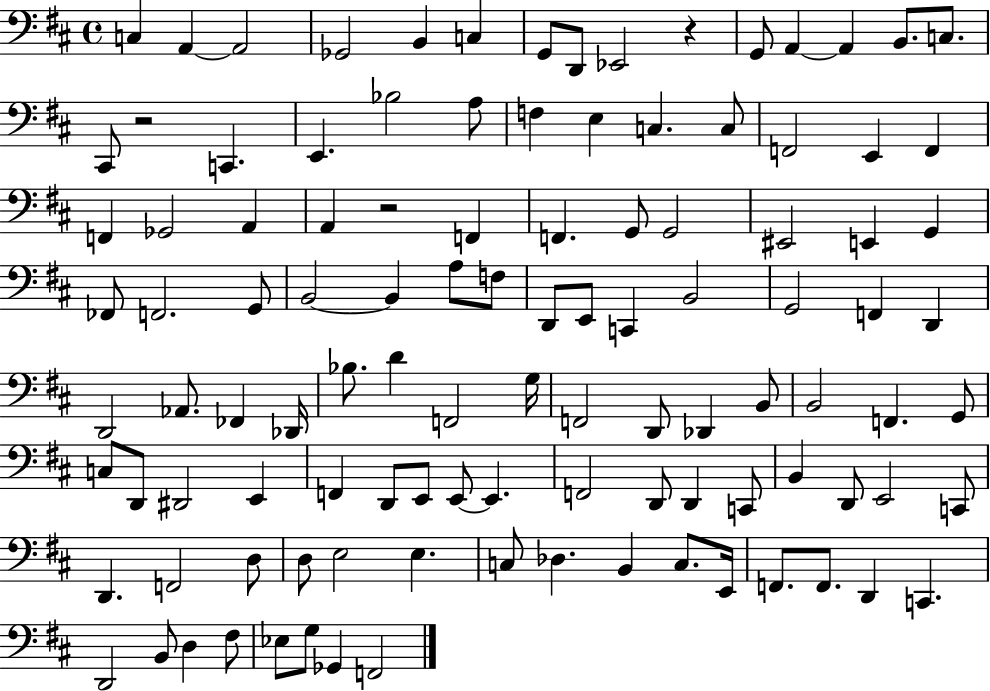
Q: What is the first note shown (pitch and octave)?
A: C3